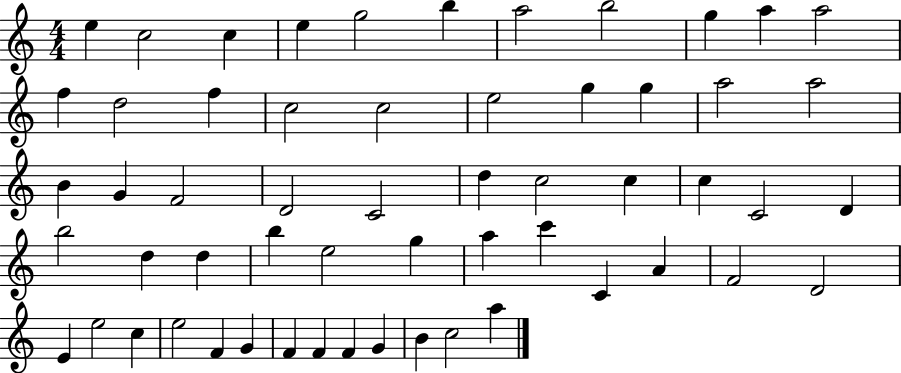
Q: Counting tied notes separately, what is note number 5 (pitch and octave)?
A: G5